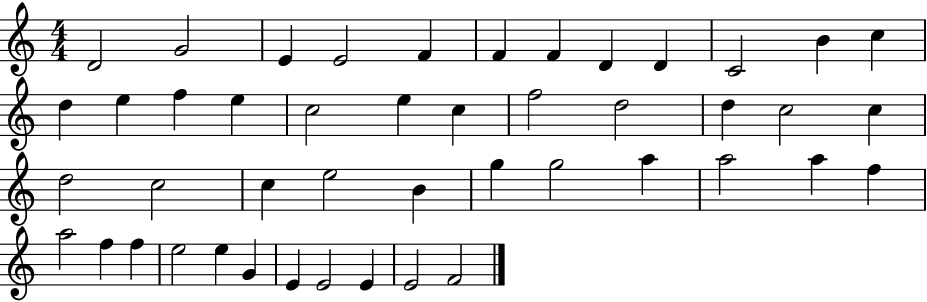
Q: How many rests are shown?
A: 0